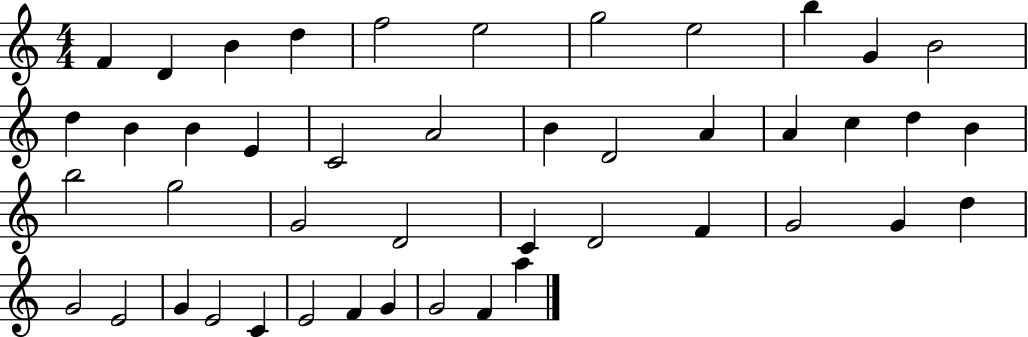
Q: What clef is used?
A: treble